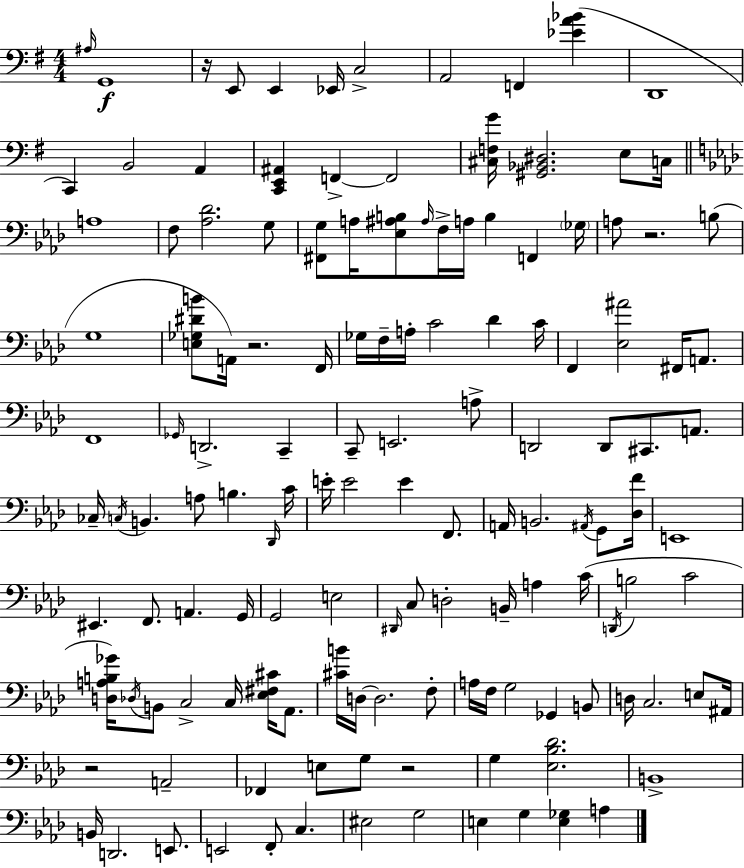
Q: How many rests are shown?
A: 5